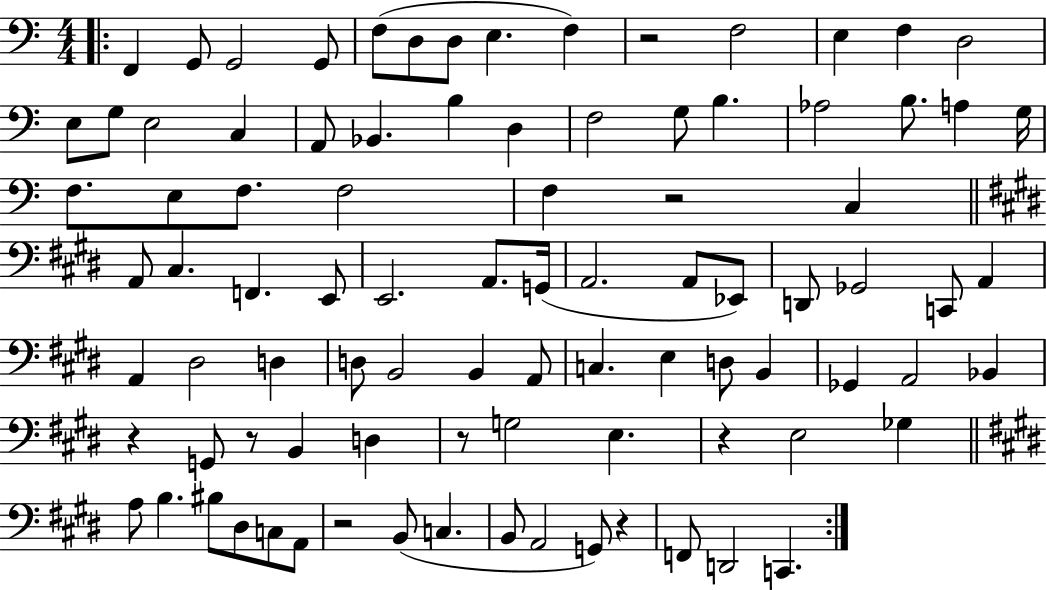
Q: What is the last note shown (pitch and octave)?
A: C2